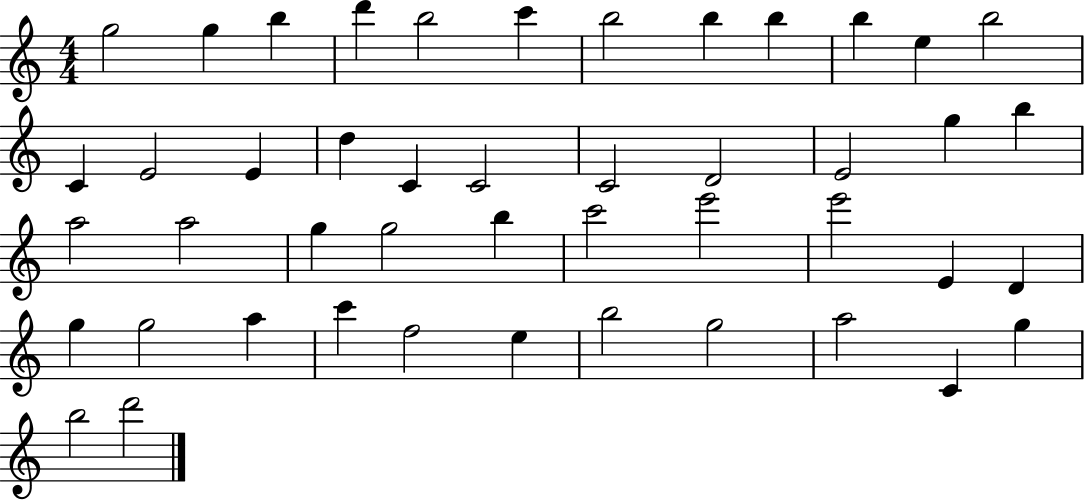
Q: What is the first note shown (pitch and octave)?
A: G5